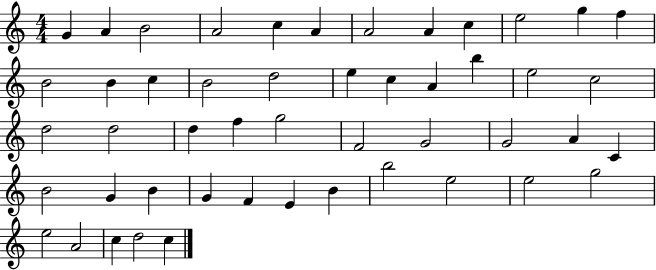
G4/q A4/q B4/h A4/h C5/q A4/q A4/h A4/q C5/q E5/h G5/q F5/q B4/h B4/q C5/q B4/h D5/h E5/q C5/q A4/q B5/q E5/h C5/h D5/h D5/h D5/q F5/q G5/h F4/h G4/h G4/h A4/q C4/q B4/h G4/q B4/q G4/q F4/q E4/q B4/q B5/h E5/h E5/h G5/h E5/h A4/h C5/q D5/h C5/q